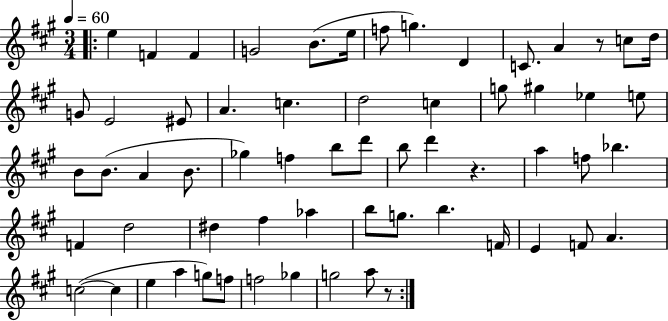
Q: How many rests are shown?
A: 3